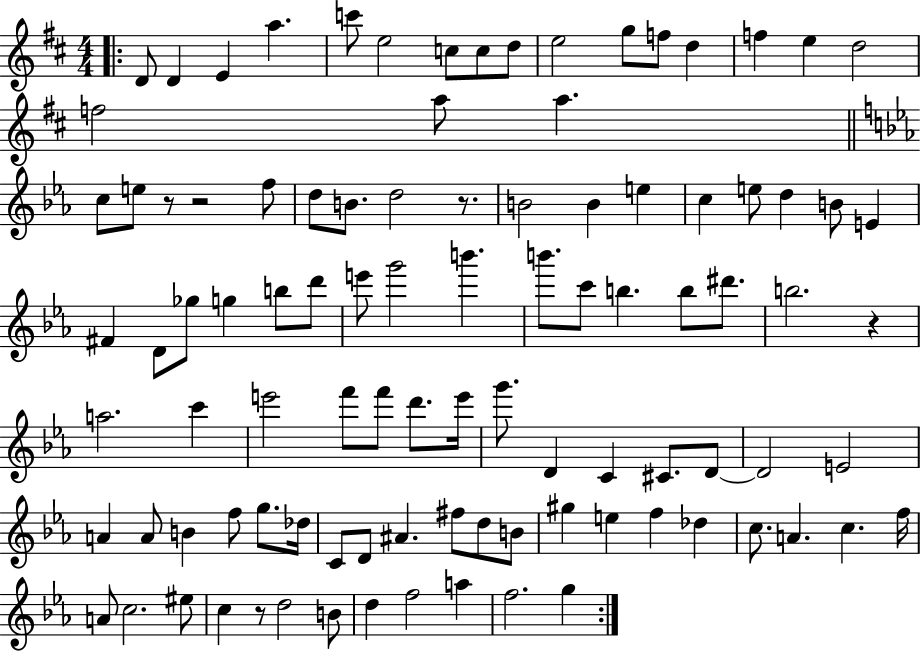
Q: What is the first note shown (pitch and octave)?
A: D4